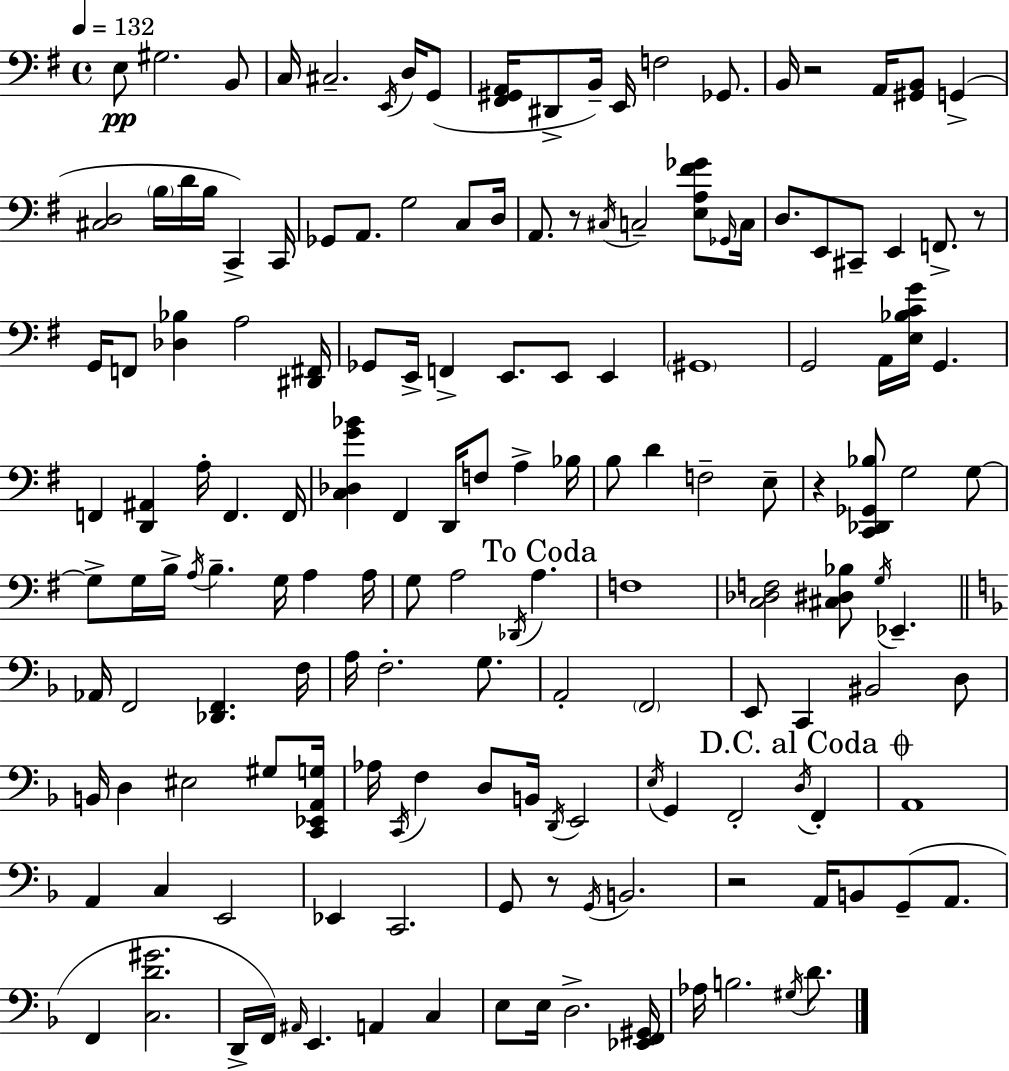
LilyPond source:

{
  \clef bass
  \time 4/4
  \defaultTimeSignature
  \key e \minor
  \tempo 4 = 132
  e8\pp gis2. b,8 | c16 cis2.-- \acciaccatura { e,16 } d16 g,8( | <fis, gis, a,>16 dis,8-> b,16--) e,16 f2 ges,8. | b,16 r2 a,16 <gis, b,>8 g,4->( | \break <cis d>2 \parenthesize b16 d'16 b16 c,4->) c,16 | ges,8 a,8. g2 c8 d16 | a,8. r8 \acciaccatura { cis16 } c2-- <e a fis' ges'>8 \grace { ges,16 } c16 | d8. e,8 cis,8-- e,4 f,8.-> r8 | \break g,16 f,8 <des bes>4 a2 <dis, fis,>16 | ges,8 e,16-> f,4-> e,8. e,8 e,4 | \parenthesize gis,1 | g,2 a,16 <e bes c' g'>16 g,4. | \break f,4 <d, ais,>4 a16-. f,4. f,16 | <c des g' bes'>4 fis,4 d,16 f8 a4-> bes16 | b8 d'4 f2-- e8-- | r4 <c, des, ges, bes>8 g2 g8~ | \break g8-> g16 b16-> \acciaccatura { a16 } b4.-- g16 a4 a16 | g8 a2 \acciaccatura { des,16 } a4. | \once \override Score.RehearsalMark.break-visibility = #begin-of-line-invisible \once \override Score.RehearsalMark.self-alignment-X = #RIGHT \mark "To Coda" f1 | <c des f>2 <cis dis bes>8 \acciaccatura { g16 } ees,4.-- | \break \bar "||" \break \key f \major aes,16 f,2 <des, f,>4. f16 | a16 f2.-. g8. | a,2-. \parenthesize f,2 | e,8 c,4 bis,2 d8 | \break b,16 d4 eis2 gis8 <c, ees, a, g>16 | aes16 \acciaccatura { c,16 } f4 d8 b,16 \acciaccatura { d,16 } e,2 | \acciaccatura { e16 } g,4 f,2-. \acciaccatura { d16 } f,4-. | \once \override Score.RehearsalMark.break-visibility = #begin-of-line-invisible \once \override Score.RehearsalMark.self-alignment-X = #RIGHT \mark "D.C. al Coda" <>^\markup { \musicglyph "scripts.coda" } a,1 | \break a,4 c4 e,2 | ees,4 c,2. | g,8 r8 \acciaccatura { g,16 } b,2. | r2 a,16 b,8 g,8--( a,8. | \break f,4 <c d' gis'>2. | d,16-> f,16) \grace { ais,16 } e,4. a,4 c4 | e8 e16 d2.-> <ees, f, gis,>16 | aes16 b2. \acciaccatura { gis16 } d'8. | \break \bar "|."
}